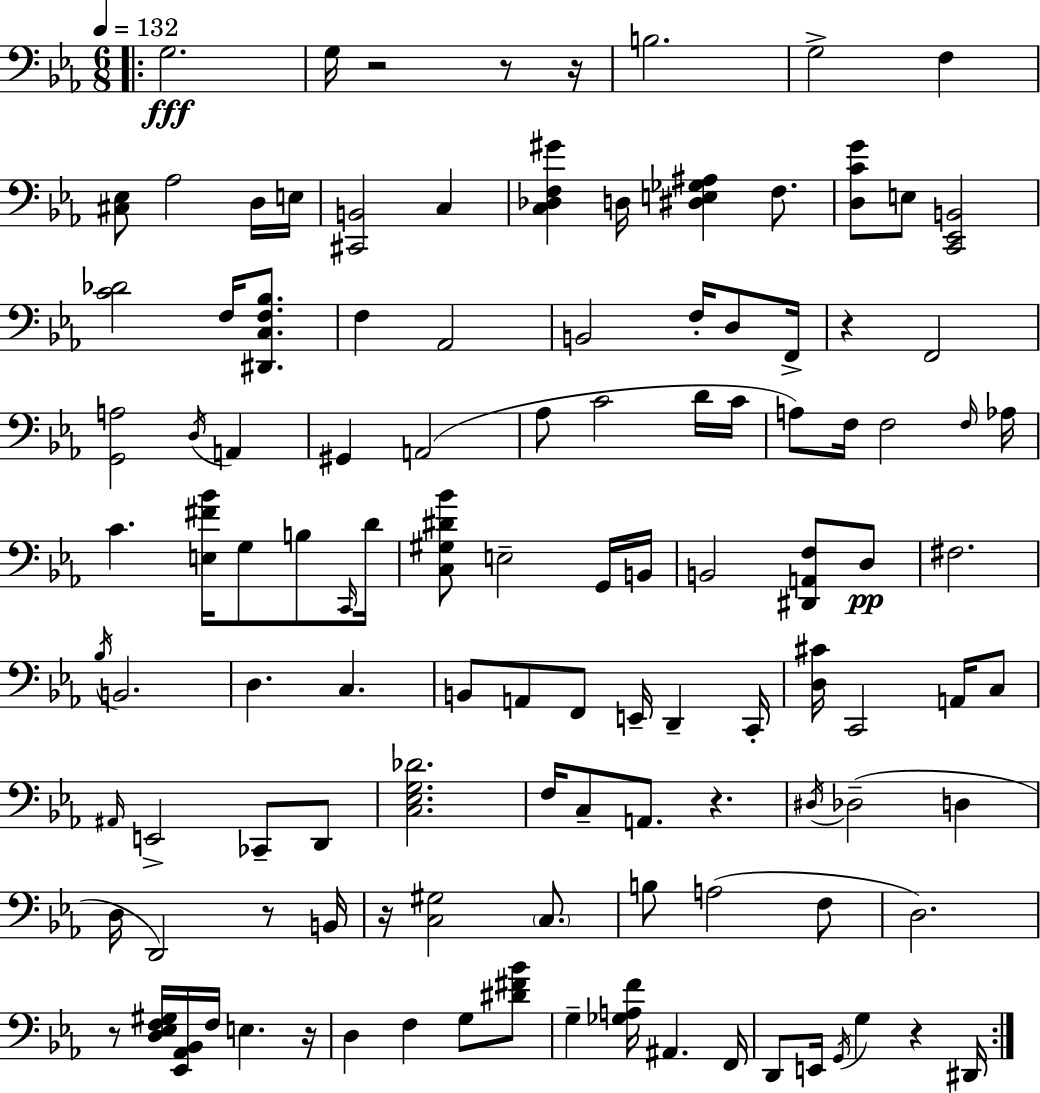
X:1
T:
M:6/8
L:1/8
Q:1/4=132
K:Cm clef=bass
|: !fff!G,6 | G,/2 z4 z z/2 | =B,6 | !accent!G,4 F,2 |
[^C,E,] A,4 D,/2 =E,/2 | [^C,,=B,,]4 =C,2 | [C,_D,F,^G]2 =D,/2 [^D,=E,_G,^A,]2 F,3/2 | [D,CG] =E, [C,,_E,,=B,,]4 |
[C_D]4 F,/2 [^D,,C,F,B,]3/2 | F,2 A,,4 | =B,,4 .F,/2 D, !accent!F,,/2 | z2 F,,4 |
[G,,=A,]4 {/D,/2} =A,,2 | ^G,,2 (=A,,4 | A, C4 D/2 C/2 | =A,) F,/2 F,4 {F,/2} _A,/2 |
C3 [=E,^FB]/2 G, =B, {C,,/2} D/2 | [C,^G,^DB] !tenuto!=E,4 =G,,/2 =B,,/2 | =B,,4 [^D,,=A,,F,] !pp!=D, | ^F,6 |
{/B,/2} =B,,6 | D,3 C,3 | =B,, =A,, F,, !tenuto!=E,,/2 !tenuto!D,,2 .C,,/2 | [D,^C]/2 =C,,4 =A,,/2 =C, |
{^A,,/2} !accent!=E,,4 !tenuto!_C,, D,, | [C,E,G,_D]6 | F,/2 !tenuto!C, =A,,3/2 z3 | {/^D,/2} (!tenuto!_D,4 =D,2 |
D,/2 D,,4) z =B,,/2 | z/2 [C,^G,]4 C,3/2 | =B, (=A,4 F, | D,6) |
z [D,E,F,^G,]/2 [E,,A,,B,,]/2 F,/2 =E,3 z/2 | D,2 F,2 G, [^D^FB] | !tenuto!G,2 [_G,=A,F]/2 ^A,,3 F,,/2 | D,, =E,,/2 {/G,,/2} G,2 z2 ^D,,/2 :|